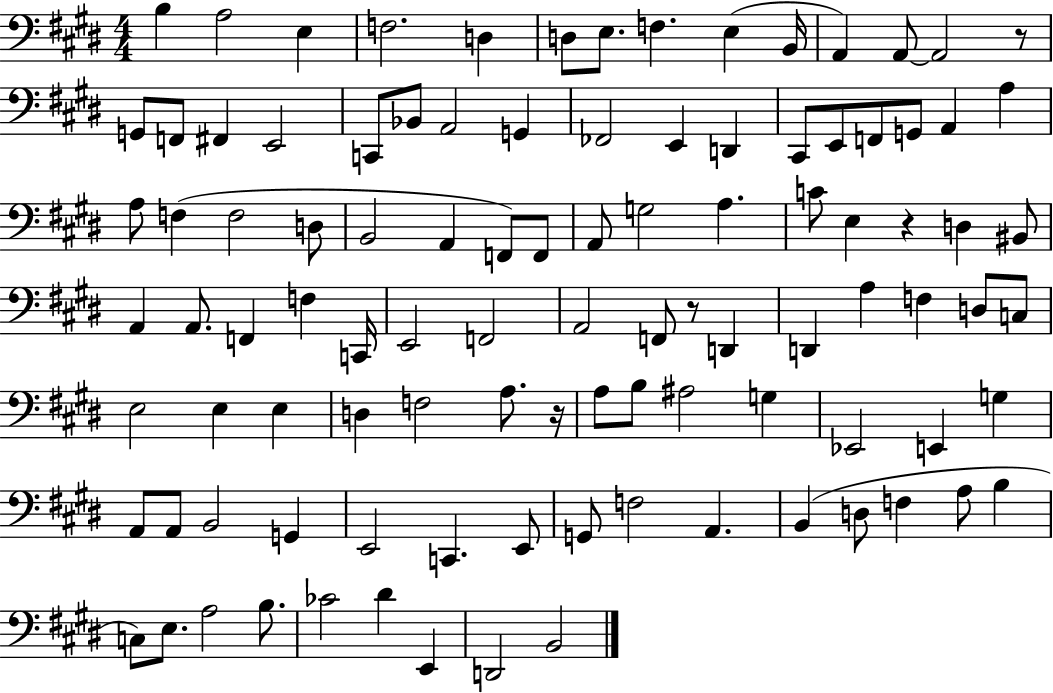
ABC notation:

X:1
T:
M:4/4
L:1/8
K:E clef=bass
B,2 A,4 E,2 | =F,6 =D,2 | =D, E,3/2 =F,3 (E,2 B,,/2 | A,,2) A,,- A,,4 z |
=G,, =F,, ^F,,2 E,,4 | =C,, _B,, A,,4 =G,,2 | _F,,4 E,,2 =D,,2 | C,, E,, =F,, =G,, A,,2 A,2 |
A, (=F,2 =F,4 =D, | B,,4 A,,2 =F,,) =F,, | A,, =G,4 A,3 | =C E,2 z2 =D,2 ^B,, |
A,,2 A,,3/2 =F,,2 =F,2 =C,,/2 | E,,4 =F,,4 | A,,4 =F,, z =D,,2 | =D,,2 A,2 =F,2 =D, =C, |
E,4 E,2 E,2 | =D,2 =F,4 A,3/2 z/2 | A, B, ^A,4 =G,2 | _E,,4 =E,,2 =G,2 |
A,, A,, B,,4 =G,,2 | E,,4 =C,,3 E,, | =G,, =F,4 A,,3 | (B,,2 =D, =F,2 A, B,2 |
=C,) E,3/2 A,4 B,3/2 | _C4 D2 E,,2 | =D,,4 B,,4 |]